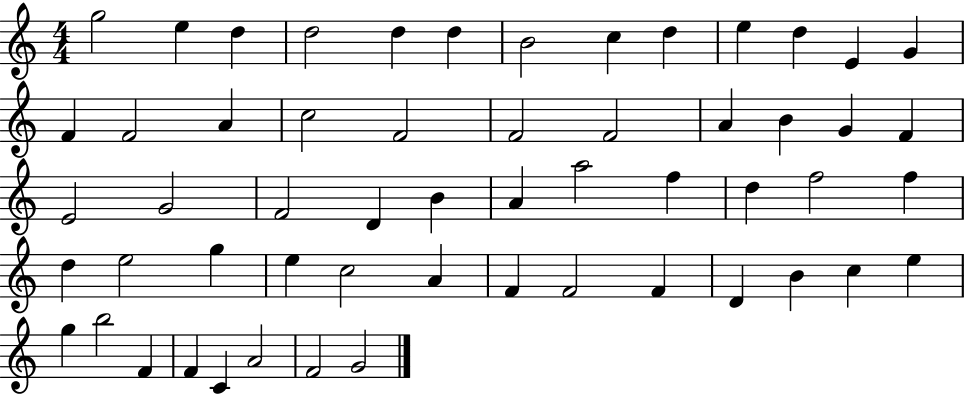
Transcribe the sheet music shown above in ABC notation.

X:1
T:
M:4/4
L:1/8
K:C
g4 e2 d2 | d4 d2 d2 | B4 c2 d2 | e2 d2 E2 G2 |
F2 F4 A2 | c4 F4 | F4 F4 | A2 B2 G2 F2 |
E4 G4 | F4 D2 B2 | A2 a4 f2 | d2 f4 f2 |
d2 e4 g2 | e2 c4 A2 | F2 F4 F2 | D2 B2 c2 e2 |
g2 b4 F2 | F2 C2 A4 | F4 G4 |]